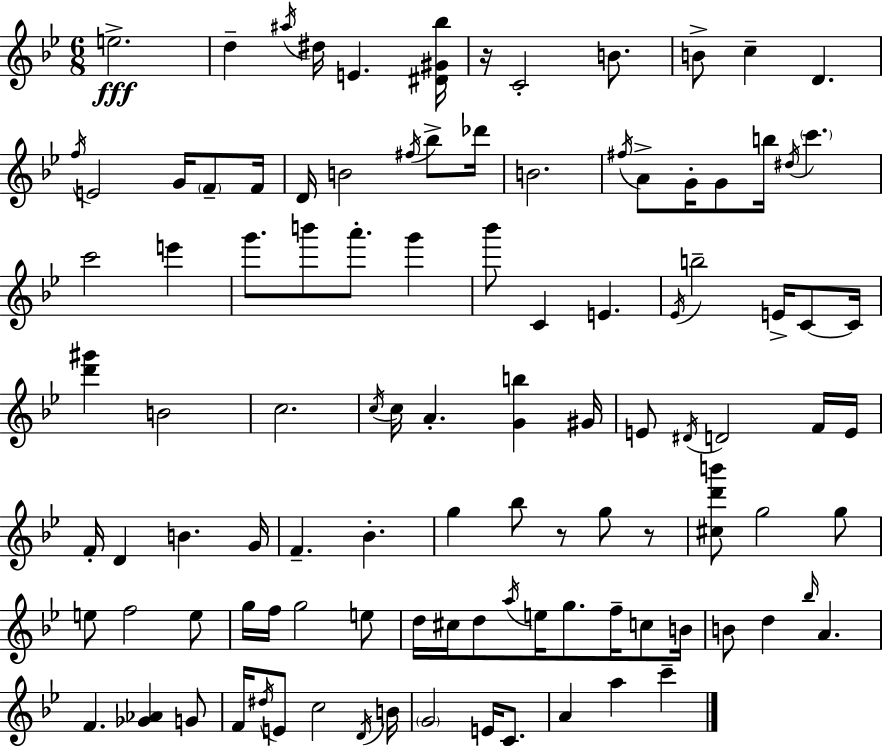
E5/h. D5/q {A#5/s} D#5/s E4/q. [D#4,G#4,Bb5]/s R/s C4/h B4/e. B4/e C5/q D4/q. {F5/s} E4/h G4/s F4/e F4/s D4/s B4/h {F#5/s} Bb5/e Db6/s B4/h. {F#5/s} A4/e G4/s G4/e B5/s {D#5/s} C6/q. C6/h E6/q G6/e. B6/e A6/e. G6/q Bb6/e C4/q E4/q. {Eb4/s} B5/h E4/s C4/e C4/s [D6,G#6]/q B4/h C5/h. {C5/s} C5/s A4/q. [G4,B5]/q G#4/s E4/e {D#4/s} D4/h F4/s E4/s F4/s D4/q B4/q. G4/s F4/q. Bb4/q. G5/q Bb5/e R/e G5/e R/e [C#5,D6,B6]/e G5/h G5/e E5/e F5/h E5/e G5/s F5/s G5/h E5/e D5/s C#5/s D5/e {A5/s} E5/s G5/e. F5/s C5/e B4/s B4/e D5/q {Bb5/s} A4/q. F4/q. [Gb4,Ab4]/q G4/e F4/s {D#5/s} E4/e C5/h {D4/s} B4/s G4/h E4/s C4/e. A4/q A5/q C6/q